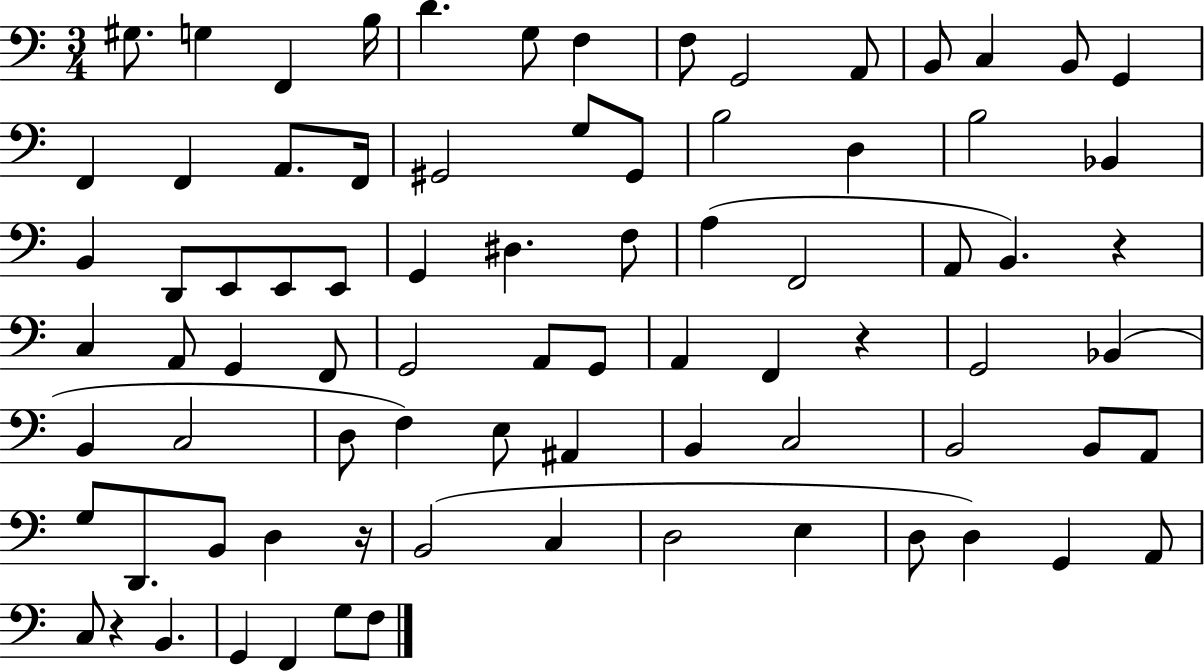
X:1
T:
M:3/4
L:1/8
K:C clef=bass
^G,3/2 =G,2 F,,2 B,/2 | D3 G, F,2 | F, G,,4 A,, | B,, C,2 B,, G,,2 |
F,,2 F,,2 A,,3/2 F,,/2 | ^G,,4 =G, ^G,, | B,4 D,2 | B,4 _B,,2 |
B,,2 D,, E,, E,, E,, | G,,2 ^D,3 F, | (A,2 F,,4 | A,, B,,3) z2 |
C,2 A,, G,,2 F,, | G,,4 A,, G,, | A,,2 F,,2 z2 | G,,4 (_B,,2 |
B,,2 C,4 | D, F,2) E, ^A,,2 | B,,2 C,4 | B,,4 B,, A,, |
G, D,,3/2 B,, D,2 z/2 | (B,,4 C,2 | D,4 E,2 | D, D,2) G,,2 A,, |
C, z2 B,,3 | G,,2 F,,2 G, F, |]